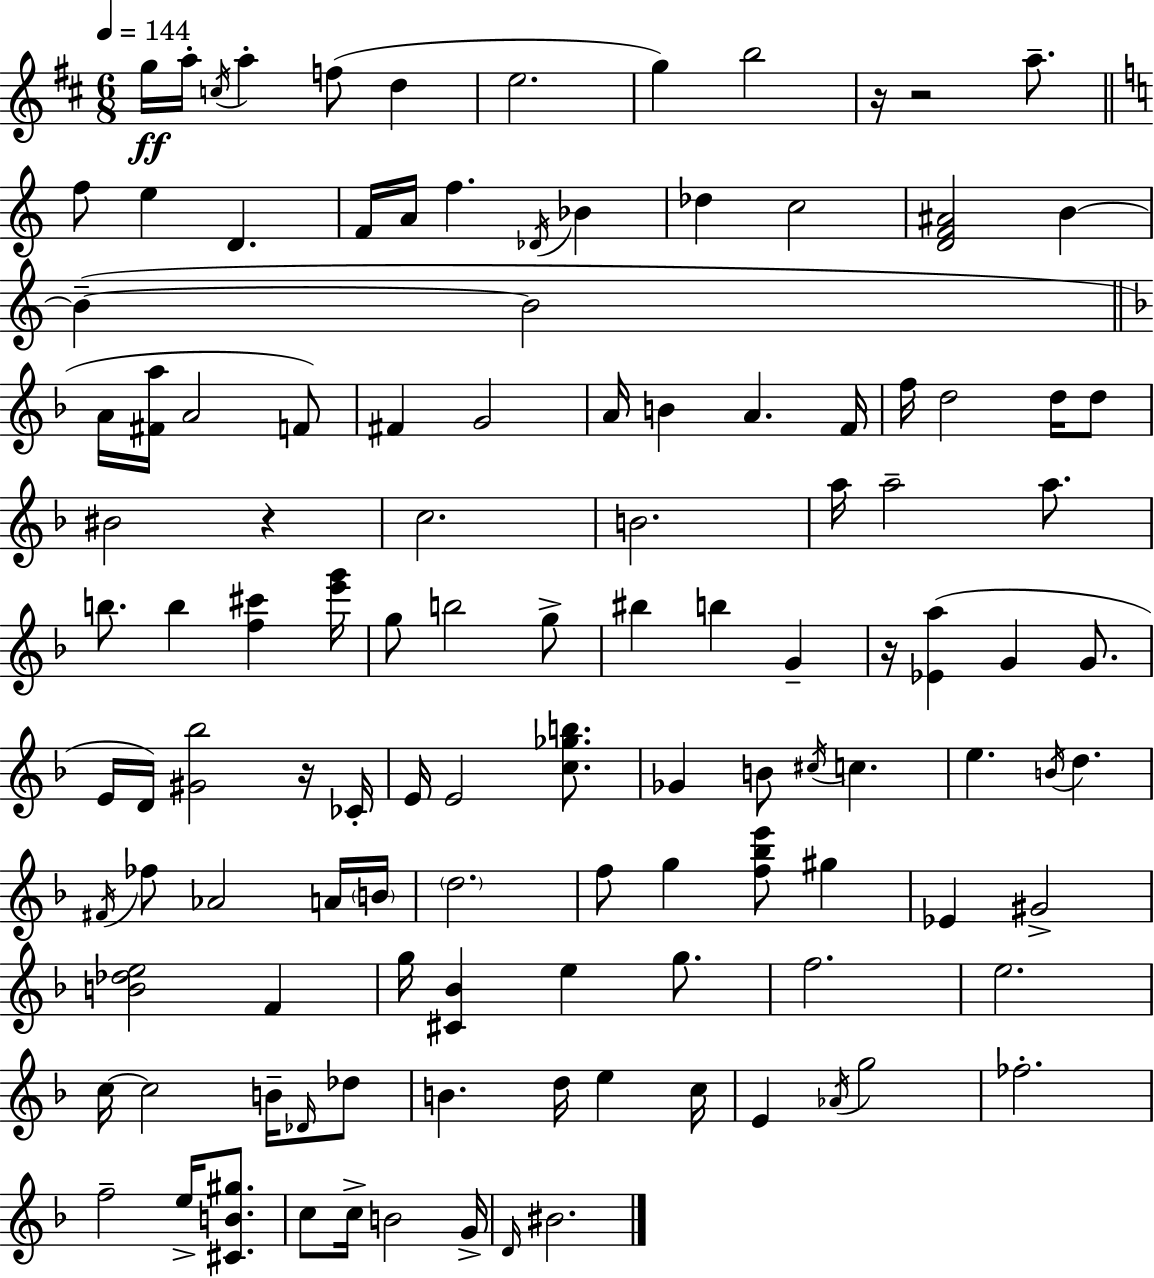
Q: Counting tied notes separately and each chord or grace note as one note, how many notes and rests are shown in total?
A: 118